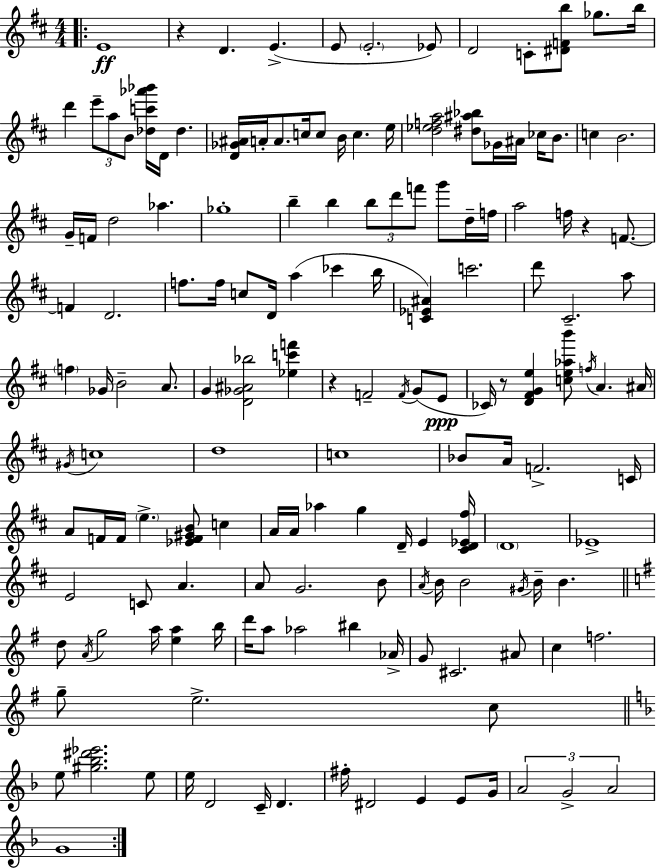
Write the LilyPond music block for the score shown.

{
  \clef treble
  \numericTimeSignature
  \time 4/4
  \key d \major
  \repeat volta 2 { \bar ".|:" e'1\ff | r4 d'4. e'4.->( | e'8 \parenthesize e'2.-. ees'8) | d'2 c'8-. <dis' f' b''>8 ges''8. b''16 | \break d'''4 \tuplet 3/2 { e'''8-- a''8 b'8 } <des'' c''' aes''' bes'''>16 d'16 des''4. | <d' ges' ais'>16 a'16-. a'8. c''16 c''8 b'16 c''4. e''16 | <d'' ees'' f'' a''>2 <dis'' ais'' bes''>8 ges'16 ais'16 ces''16 b'8. | c''4 b'2. | \break g'16-- f'16 d''2 aes''4. | ges''1-. | b''4-- b''4 \tuplet 3/2 { b''8 d'''8 f'''8 } g'''8 d''16-- f''16 | a''2 f''16 r4 f'8.~ | \break f'4 d'2. | f''8. f''16 c''8 d'16 a''4( ces'''4 b''16 | <c' ees' ais'>4) c'''2. | d'''8 cis'2.-- a''8 | \break \parenthesize f''4 ges'16 b'2-- a'8. | g'4 <d' ges' ais' bes''>2 <ees'' c''' f'''>4 | r4 f'2-- \acciaccatura { f'16 }( g'8 e'8\ppp | ces'16) r8 <d' fis' g' e''>4 <c'' e'' aes'' b'''>8 \acciaccatura { f''16 } a'4. ais'16 | \break \acciaccatura { gis'16 } c''1 | d''1 | c''1 | bes'8 a'16 f'2.-> c'16 | \break a'8 f'16 f'16 \parenthesize e''4.-> <ees' f' gis' b'>8 c''4 | a'16 a'16 aes''4 g''4 d'16-- e'4 <cis' d' ees' fis''>16 | \parenthesize d'1 | ees'1-> | \break e'2 c'8 a'4. | a'8 g'2. b'8 | \acciaccatura { a'16 } b'16 b'2 \acciaccatura { gis'16 } b'16-- b'4. | \bar "||" \break \key e \minor d''8 \acciaccatura { a'16 } g''2 a''16 <e'' a''>4 b''16 | d'''16 a''8 aes''2 bis''4 aes'16-> | g'8 cis'2. ais'8 | c''4 f''2. | \break g''8-- e''2.-> c''8 | \bar "||" \break \key f \major e''8 <gis'' bes'' dis''' ees'''>2. e''8 | e''16 d'2 c'16-- d'4. | fis''16-. dis'2 e'4 e'8 g'16 | \tuplet 3/2 { a'2 g'2-> a'2 } | \break g'1 | }
}